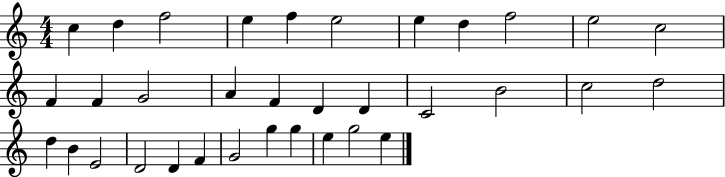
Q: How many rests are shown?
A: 0